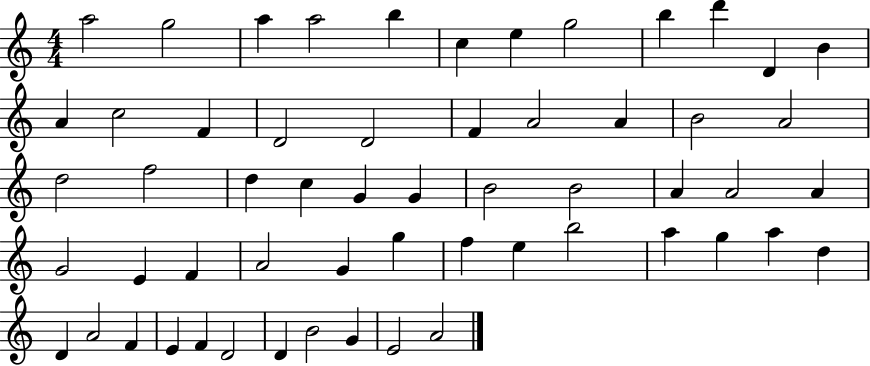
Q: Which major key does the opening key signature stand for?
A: C major